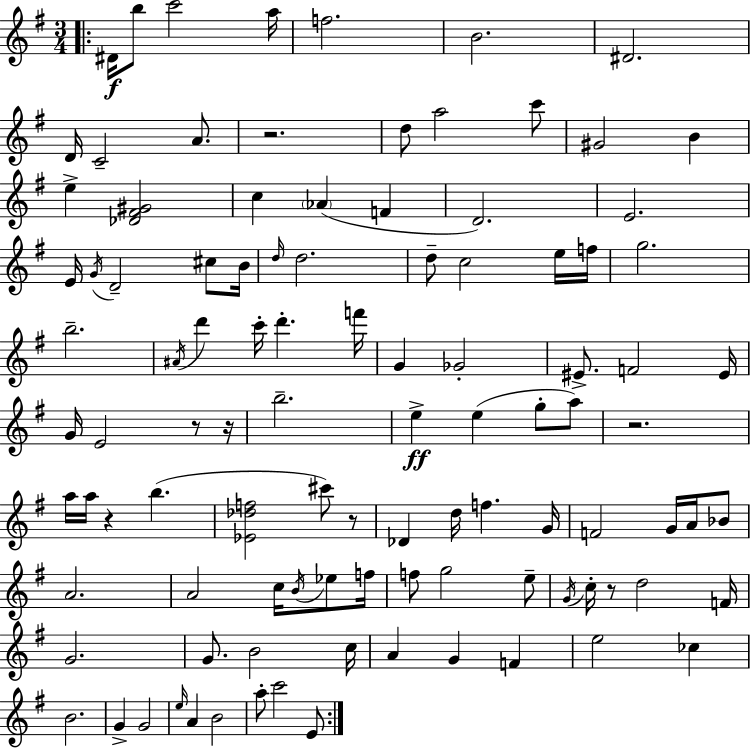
{
  \clef treble
  \numericTimeSignature
  \time 3/4
  \key e \minor
  \repeat volta 2 { \bar ".|:" dis'16\f b''8 c'''2 a''16 | f''2. | b'2. | dis'2. | \break d'16 c'2-- a'8. | r2. | d''8 a''2 c'''8 | gis'2 b'4 | \break e''4-> <des' fis' gis'>2 | c''4 \parenthesize aes'4( f'4 | d'2.) | e'2. | \break e'16 \acciaccatura { g'16 } d'2-- cis''8 b'16 | \grace { d''16 } d''2. | d''8-- c''2 e''16 f''16 | g''2. | \break b''2.-- | \acciaccatura { ais'16 } d'''4 c'''16-. d'''4.-. f'''16 | g'4 ges'2-. | eis'8.-> f'2 eis'16 | \break g'16 e'2 r8 r16 | b''2.-- | e''4->\ff e''4( g''8-. a''8) | r2. | \break a''16 a''16 r4 b''4.( | <ees' des'' f''>2 cis'''8) r8 | des'4 d''16 f''4. g'16 | f'2 g'16 a'16 bes'8 | \break a'2. | a'2 c''16 \acciaccatura { b'16 } ees''8 f''16 | f''8 g''2 e''8-- | \acciaccatura { g'16 } c''16-. r8 d''2 f'16 | \break g'2. | g'8. b'2 c''16 | a'4 g'4 f'4 | e''2 ces''4 | \break b'2. | g'4-> g'2 | \grace { e''16 } a'4 b'2 | a''8-. c'''2 e'8 | \break }
}